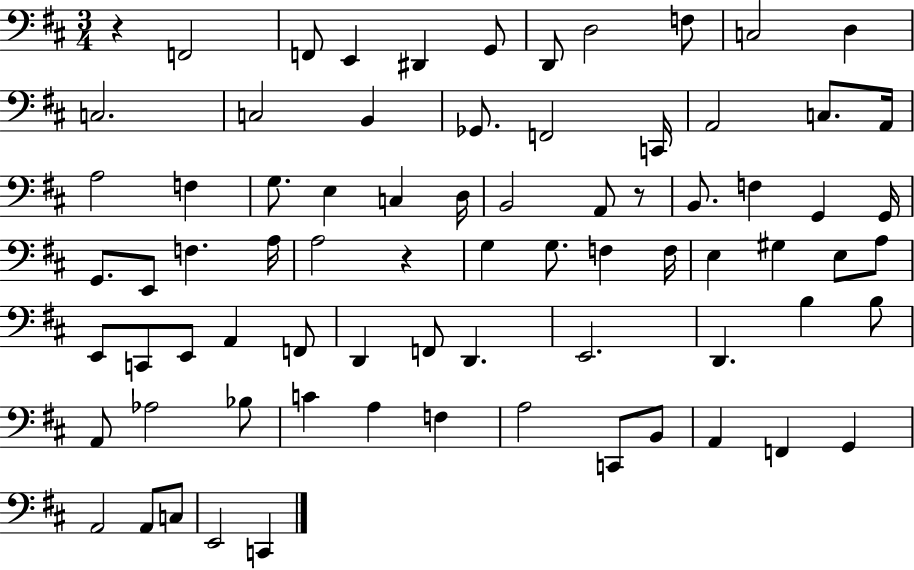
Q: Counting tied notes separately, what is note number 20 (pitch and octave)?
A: A3